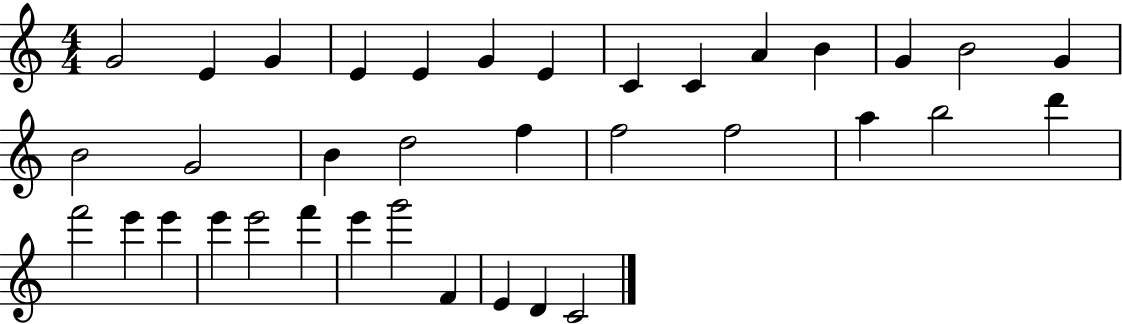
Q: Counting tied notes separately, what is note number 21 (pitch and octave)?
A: F5